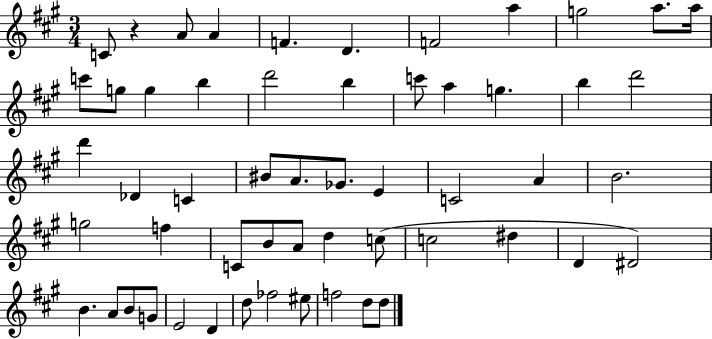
{
  \clef treble
  \numericTimeSignature
  \time 3/4
  \key a \major
  c'8 r4 a'8 a'4 | f'4. d'4. | f'2 a''4 | g''2 a''8. a''16 | \break c'''8 g''8 g''4 b''4 | d'''2 b''4 | c'''8 a''4 g''4. | b''4 d'''2 | \break d'''4 des'4 c'4 | bis'8 a'8. ges'8. e'4 | c'2 a'4 | b'2. | \break g''2 f''4 | c'8 b'8 a'8 d''4 c''8( | c''2 dis''4 | d'4 dis'2) | \break b'4. a'8 b'8 g'8 | e'2 d'4 | d''8 fes''2 eis''8 | f''2 d''8 d''8 | \break \bar "|."
}